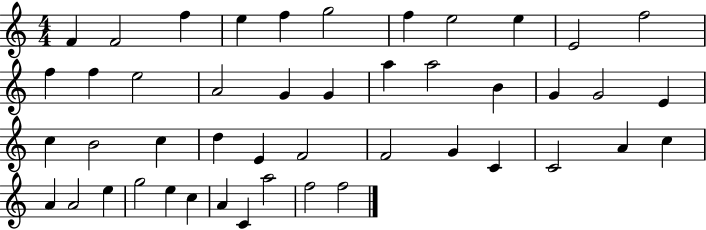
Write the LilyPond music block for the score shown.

{
  \clef treble
  \numericTimeSignature
  \time 4/4
  \key c \major
  f'4 f'2 f''4 | e''4 f''4 g''2 | f''4 e''2 e''4 | e'2 f''2 | \break f''4 f''4 e''2 | a'2 g'4 g'4 | a''4 a''2 b'4 | g'4 g'2 e'4 | \break c''4 b'2 c''4 | d''4 e'4 f'2 | f'2 g'4 c'4 | c'2 a'4 c''4 | \break a'4 a'2 e''4 | g''2 e''4 c''4 | a'4 c'4 a''2 | f''2 f''2 | \break \bar "|."
}